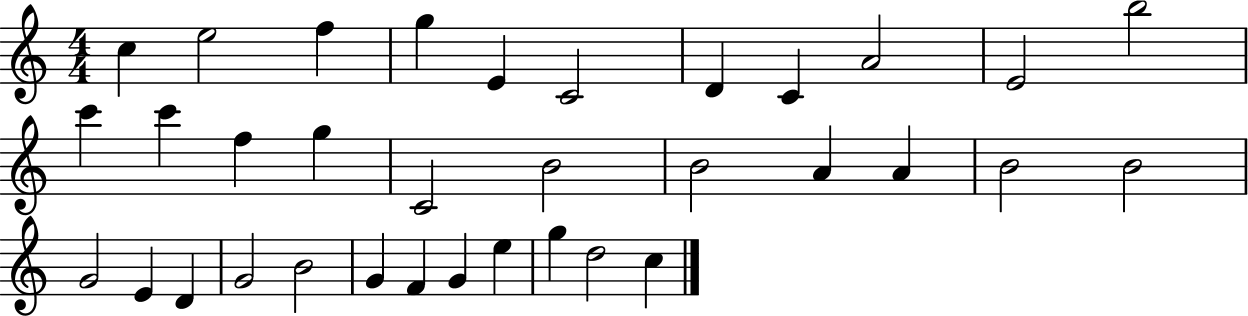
C5/q E5/h F5/q G5/q E4/q C4/h D4/q C4/q A4/h E4/h B5/h C6/q C6/q F5/q G5/q C4/h B4/h B4/h A4/q A4/q B4/h B4/h G4/h E4/q D4/q G4/h B4/h G4/q F4/q G4/q E5/q G5/q D5/h C5/q